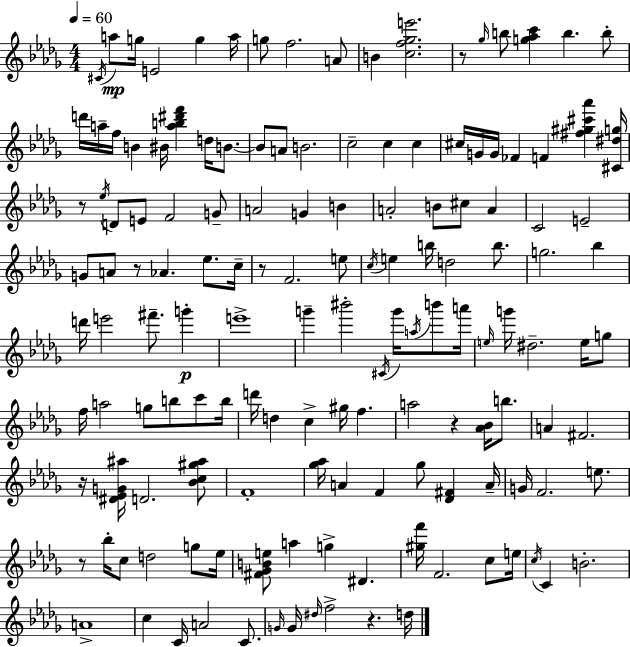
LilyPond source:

{
  \clef treble
  \numericTimeSignature
  \time 4/4
  \key bes \minor
  \tempo 4 = 60
  \acciaccatura { cis'16 }\mp a''8 g''16 e'2 g''4 a''16 | g''8 f''2. a'8 | b'4 <c'' f'' ges'' e'''>2. | r8 \grace { ges''16 } b''8 <g'' aes'' c'''>4 b''4. b''8-. | \break d'''16 a''16-- f''16 b'4 bis'16 <a'' b'' dis''' f'''>4 d''16 b'8.~ | b'8 a'8 b'2. | c''2-- c''4 c''4 | cis''16 g'16 g'16 fes'4 f'4 <fis'' gis'' cis''' aes'''>4 <cis' dis'' g''>16 | \break r8 \acciaccatura { ees''16 } d'8 e'8 f'2 g'8-- | a'2 g'4 b'4 | a'2-. b'8 cis''8 a'4 | c'2 e'2-- | \break g'8 a'8 r8 aes'4. ees''8. c''16-- | r8 f'2. e''8 | \acciaccatura { c''16 } e''4 b''16 d''2 b''8. | g''2. bes''4 | \break d'''16 e'''2 fis'''8.-- g'''4-.\p | e'''1-> | g'''4-- bis'''2-. \acciaccatura { cis'16 } g'''16 \acciaccatura { a''16 } b'''8 a'''16 | \grace { e''16 } g'''16 dis''2.-- e''16 g''8 | \break f''16 a''2 g''8 b''8 c'''8 b''16 | d'''16 d''4 c''4-> gis''16 f''4. | a''2 r4 <aes' bes'>16 b''8. | a'4 fis'2. | \break r16 <dis' ees' g' ais''>16 d'2. <bes' c'' gis'' ais''>8 | f'1-. | <ges'' aes''>16 a'4 f'4 ges''8 <des' fis'>4 a'16-- | g'16 f'2. e''8. | \break r8 bes''16-. c''8 d''2 g''8 ees''16 | <fis' ges' b' e''>8 a''4 g''4-> dis'4. | <gis'' f'''>16 f'2. c''8 e''16 | \acciaccatura { c''16 } c'4 b'2.-. | \break a'1-> | c''4 c'16 a'2 c'8. | \grace { g'16 } g'16 \grace { dis''16 } f''2-> r4. d''16 | \bar "|."
}